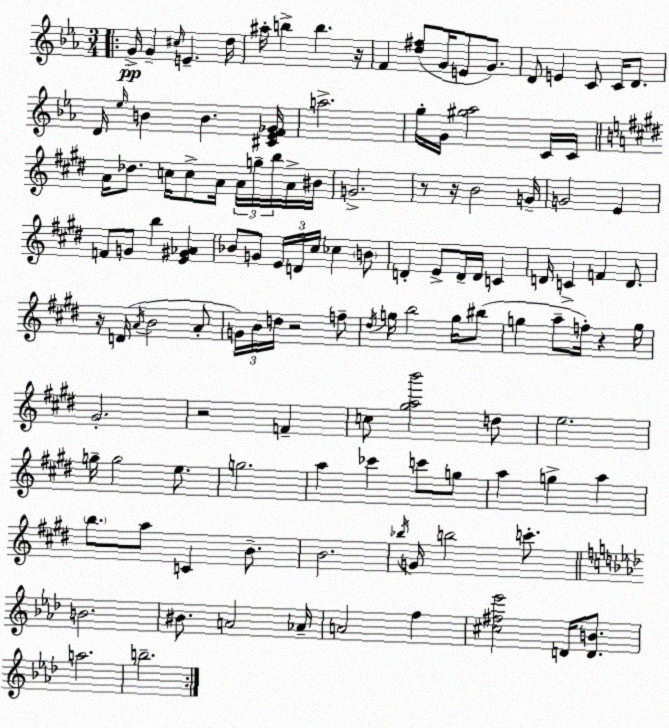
X:1
T:
M:3/4
L:1/8
K:Cm
|: !pp!!accent!G/2 !tenuto!G2 {^c/2} !tenuto!=E3 d/2 | .^a/2 !accent!=b2 =b3 z/2 | F2 ([d^f] G/2 =E G3/2) | D =E2 C C/2 D3/2 |
D/2 {e/2} =B2 =B3 [^CEF_G]/2 | !accent!=a6 | .g/2 G/2 [^ga]4 C/2 C/2 ||
K:E
A/2 _d3/2 =c/2 !accent!=c A/2 (3A/2 !tenuto!=g/2 b/2 !accent!A/2 ^B/2 | !accent!=G6 | z z/2 B4 !tenuto!=G/2 | =G4 E2 |
=F =G b2 [E^G_A]2 | _B =G (3E/2 =D/2 c/2 _c2 =B | .=D2 !accent!E !tenuto!=D/2 =D/2 =C2 | =D/2 !accent!=C2 =F2 =D3/2 |
z/2 (=D/2 {/A/2} B4 .A | (3=G/2) B/2 =d/2 z4 !tenuto!=f | {/d/2} =g/2 b4 =g/2 (^b | =g2 !tenuto!a .=f/2) z2 =g/2 |
.G6 | z4 !tenuto!=F2 | =c [gab']4 =d | e6 |
!tenuto!=g/2 =g4 e3/2 | =g6 | a2 _c'2 =c' =g | a2 !accent!=g2 a2 |
b3/2 a =C2 !tenuto!B3/2 | B6 | {/_b/2} =G/2 =b4 .=c'3/2 ||
K:Fm
=B6 | ^B3/2 =A4 !tenuto!_A/2 | =A4 f2 | [^c^fe']4 =D/2 [=D=B]3/2 |
=a6 | !tenuto!=b6 :|